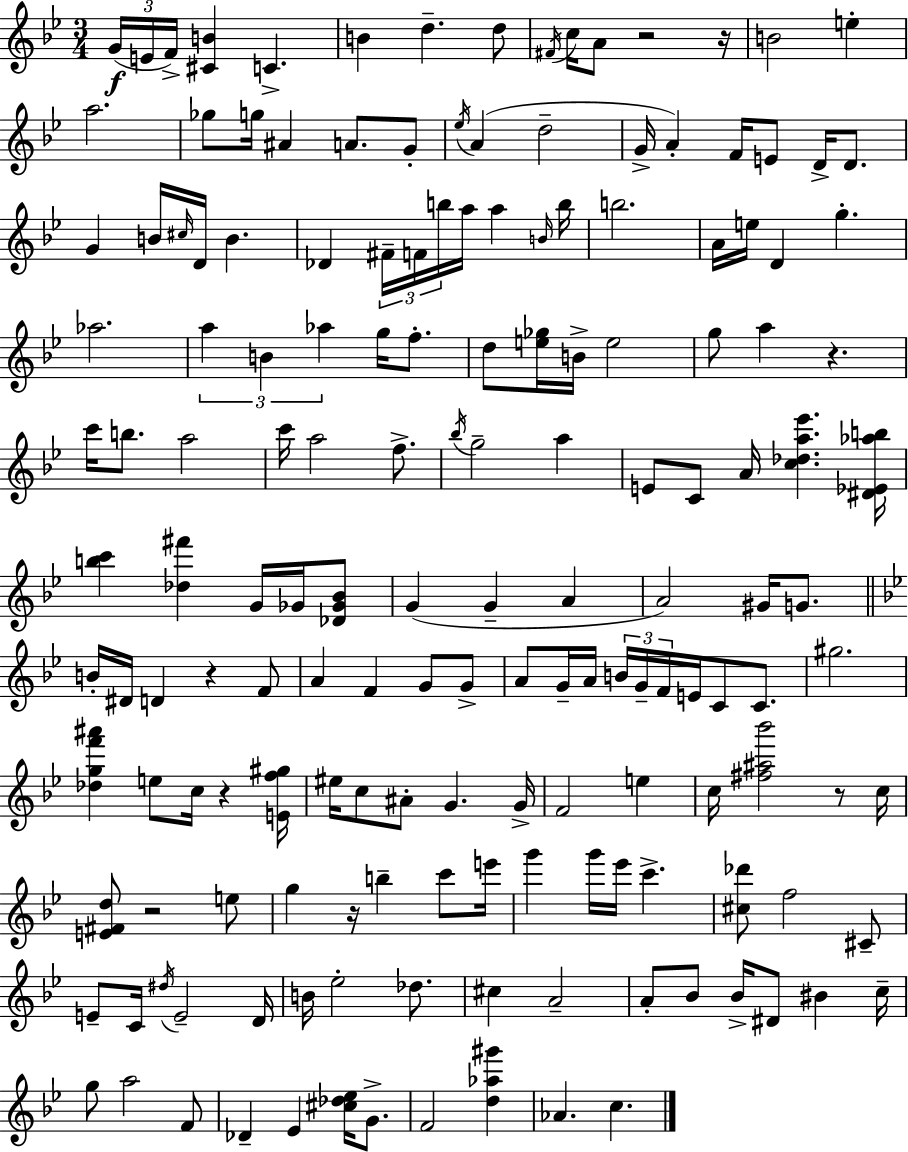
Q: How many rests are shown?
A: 8